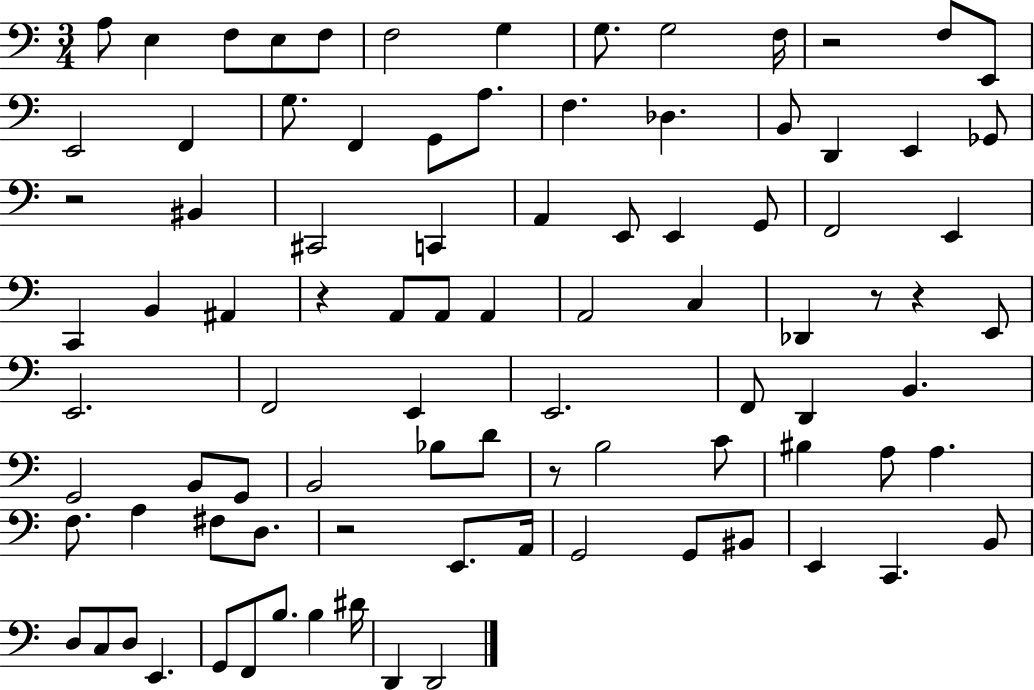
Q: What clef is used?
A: bass